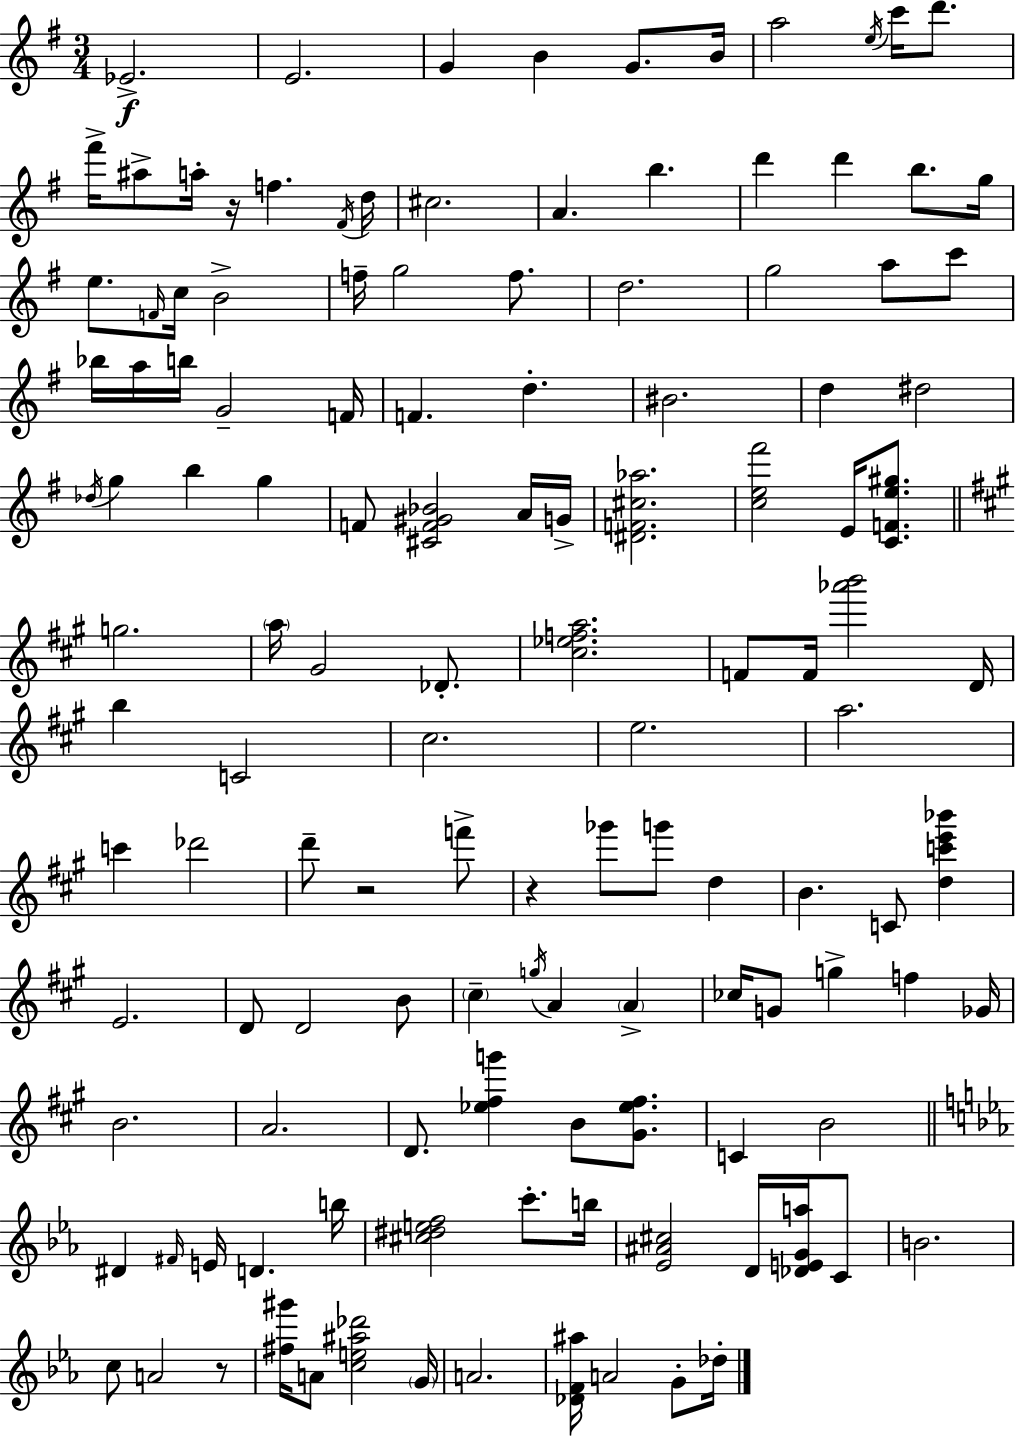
X:1
T:
M:3/4
L:1/8
K:G
!f!!accent!_E6 | E6 | G2 B2 G3/2 B/2 | a4 {/e/2} c'/2 d'3/2 |
!accent!f'/2 !accent!^a .=a/2 z/2 =f3 {/^F/2} d/2 | ^c6 | A3 b3 | d'2 d'2 b3/2 g/2 |
e3/2 {=F/2} c/2 !accent!B4 | !tenuto!=f/2 g4 =f3/2 | d6 | g4 a c' |
_b/2 a/2 =b/2 !tenuto!G4 =F/2 | =F3 .d3 | ^B6 | d2 ^d4 |
{/_d/2} g2 b2 g2 | =F [^C=F^G_B]4 A/2 !accent!=G/2 | [^D=F^c_a]6 | [cef']4 E/2 [C=Fe^g]3/2 ||
K:A
=g6 | a/2 G4 ._D3/2 | [c_e=fa]6 | =F =F/2 [_a'b']4 D/2 |
b2 =C4 | c6 | e6 | a6 |
=c'2 _d'4 | !tenuto!d' z4 !accent!=f' | z2 _g' =g' d2 | B3 =C [d=c'e'_b']2 |
E6 | D D4 B | !tenuto!c2 {/=g/2} A2 !accent!A2 | _c/2 =G !accent!=g2 =f2 _G/2 |
B6 | A6 | D3/2 [_ef=g']2 B [^G_ef]3/2 | =C2 B4 ||
K:Eb
^D2 {^F/2} =E/2 =D3 =b/2 | [^c^d=ef]4 .=c'3/2 =b/2 | [E^A^c]4 D/2 [_D=EG=a]/2 =C | =B6 |
c =A4 z | [^f^g']/2 =A [c=e^a_d']4 =G/2 | =A6 | [_DF^a]/2 =A4 .G ._d/2 |]